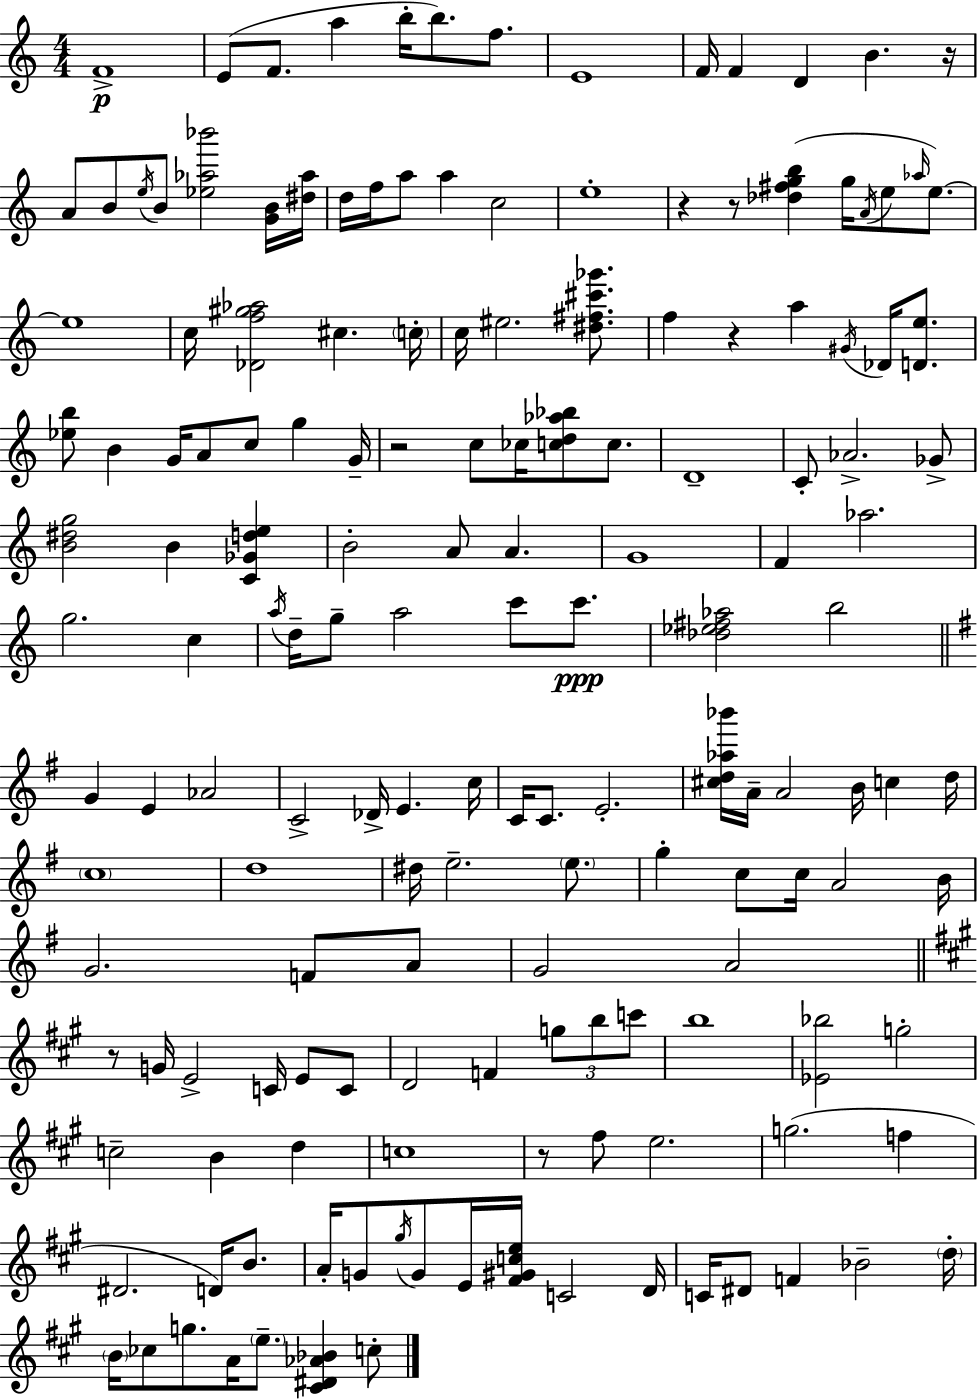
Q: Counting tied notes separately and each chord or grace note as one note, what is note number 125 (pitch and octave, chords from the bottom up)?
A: D5